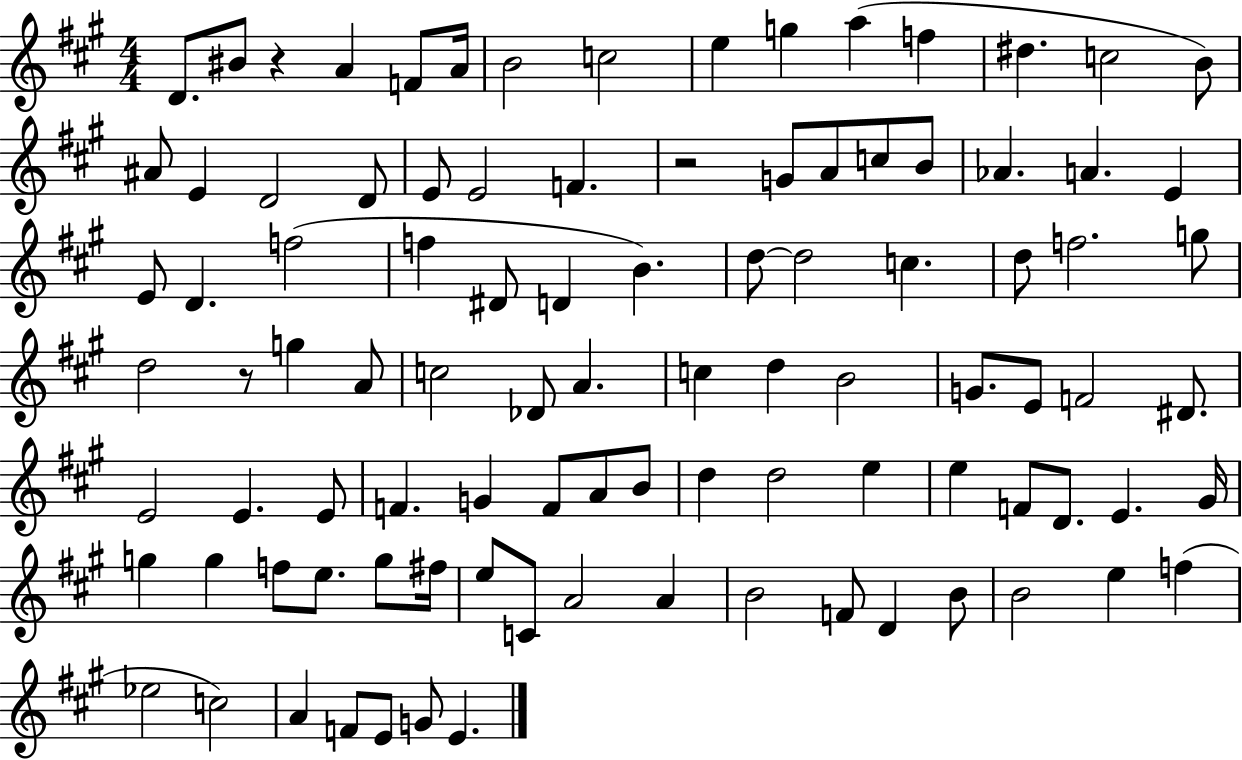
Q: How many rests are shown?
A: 3